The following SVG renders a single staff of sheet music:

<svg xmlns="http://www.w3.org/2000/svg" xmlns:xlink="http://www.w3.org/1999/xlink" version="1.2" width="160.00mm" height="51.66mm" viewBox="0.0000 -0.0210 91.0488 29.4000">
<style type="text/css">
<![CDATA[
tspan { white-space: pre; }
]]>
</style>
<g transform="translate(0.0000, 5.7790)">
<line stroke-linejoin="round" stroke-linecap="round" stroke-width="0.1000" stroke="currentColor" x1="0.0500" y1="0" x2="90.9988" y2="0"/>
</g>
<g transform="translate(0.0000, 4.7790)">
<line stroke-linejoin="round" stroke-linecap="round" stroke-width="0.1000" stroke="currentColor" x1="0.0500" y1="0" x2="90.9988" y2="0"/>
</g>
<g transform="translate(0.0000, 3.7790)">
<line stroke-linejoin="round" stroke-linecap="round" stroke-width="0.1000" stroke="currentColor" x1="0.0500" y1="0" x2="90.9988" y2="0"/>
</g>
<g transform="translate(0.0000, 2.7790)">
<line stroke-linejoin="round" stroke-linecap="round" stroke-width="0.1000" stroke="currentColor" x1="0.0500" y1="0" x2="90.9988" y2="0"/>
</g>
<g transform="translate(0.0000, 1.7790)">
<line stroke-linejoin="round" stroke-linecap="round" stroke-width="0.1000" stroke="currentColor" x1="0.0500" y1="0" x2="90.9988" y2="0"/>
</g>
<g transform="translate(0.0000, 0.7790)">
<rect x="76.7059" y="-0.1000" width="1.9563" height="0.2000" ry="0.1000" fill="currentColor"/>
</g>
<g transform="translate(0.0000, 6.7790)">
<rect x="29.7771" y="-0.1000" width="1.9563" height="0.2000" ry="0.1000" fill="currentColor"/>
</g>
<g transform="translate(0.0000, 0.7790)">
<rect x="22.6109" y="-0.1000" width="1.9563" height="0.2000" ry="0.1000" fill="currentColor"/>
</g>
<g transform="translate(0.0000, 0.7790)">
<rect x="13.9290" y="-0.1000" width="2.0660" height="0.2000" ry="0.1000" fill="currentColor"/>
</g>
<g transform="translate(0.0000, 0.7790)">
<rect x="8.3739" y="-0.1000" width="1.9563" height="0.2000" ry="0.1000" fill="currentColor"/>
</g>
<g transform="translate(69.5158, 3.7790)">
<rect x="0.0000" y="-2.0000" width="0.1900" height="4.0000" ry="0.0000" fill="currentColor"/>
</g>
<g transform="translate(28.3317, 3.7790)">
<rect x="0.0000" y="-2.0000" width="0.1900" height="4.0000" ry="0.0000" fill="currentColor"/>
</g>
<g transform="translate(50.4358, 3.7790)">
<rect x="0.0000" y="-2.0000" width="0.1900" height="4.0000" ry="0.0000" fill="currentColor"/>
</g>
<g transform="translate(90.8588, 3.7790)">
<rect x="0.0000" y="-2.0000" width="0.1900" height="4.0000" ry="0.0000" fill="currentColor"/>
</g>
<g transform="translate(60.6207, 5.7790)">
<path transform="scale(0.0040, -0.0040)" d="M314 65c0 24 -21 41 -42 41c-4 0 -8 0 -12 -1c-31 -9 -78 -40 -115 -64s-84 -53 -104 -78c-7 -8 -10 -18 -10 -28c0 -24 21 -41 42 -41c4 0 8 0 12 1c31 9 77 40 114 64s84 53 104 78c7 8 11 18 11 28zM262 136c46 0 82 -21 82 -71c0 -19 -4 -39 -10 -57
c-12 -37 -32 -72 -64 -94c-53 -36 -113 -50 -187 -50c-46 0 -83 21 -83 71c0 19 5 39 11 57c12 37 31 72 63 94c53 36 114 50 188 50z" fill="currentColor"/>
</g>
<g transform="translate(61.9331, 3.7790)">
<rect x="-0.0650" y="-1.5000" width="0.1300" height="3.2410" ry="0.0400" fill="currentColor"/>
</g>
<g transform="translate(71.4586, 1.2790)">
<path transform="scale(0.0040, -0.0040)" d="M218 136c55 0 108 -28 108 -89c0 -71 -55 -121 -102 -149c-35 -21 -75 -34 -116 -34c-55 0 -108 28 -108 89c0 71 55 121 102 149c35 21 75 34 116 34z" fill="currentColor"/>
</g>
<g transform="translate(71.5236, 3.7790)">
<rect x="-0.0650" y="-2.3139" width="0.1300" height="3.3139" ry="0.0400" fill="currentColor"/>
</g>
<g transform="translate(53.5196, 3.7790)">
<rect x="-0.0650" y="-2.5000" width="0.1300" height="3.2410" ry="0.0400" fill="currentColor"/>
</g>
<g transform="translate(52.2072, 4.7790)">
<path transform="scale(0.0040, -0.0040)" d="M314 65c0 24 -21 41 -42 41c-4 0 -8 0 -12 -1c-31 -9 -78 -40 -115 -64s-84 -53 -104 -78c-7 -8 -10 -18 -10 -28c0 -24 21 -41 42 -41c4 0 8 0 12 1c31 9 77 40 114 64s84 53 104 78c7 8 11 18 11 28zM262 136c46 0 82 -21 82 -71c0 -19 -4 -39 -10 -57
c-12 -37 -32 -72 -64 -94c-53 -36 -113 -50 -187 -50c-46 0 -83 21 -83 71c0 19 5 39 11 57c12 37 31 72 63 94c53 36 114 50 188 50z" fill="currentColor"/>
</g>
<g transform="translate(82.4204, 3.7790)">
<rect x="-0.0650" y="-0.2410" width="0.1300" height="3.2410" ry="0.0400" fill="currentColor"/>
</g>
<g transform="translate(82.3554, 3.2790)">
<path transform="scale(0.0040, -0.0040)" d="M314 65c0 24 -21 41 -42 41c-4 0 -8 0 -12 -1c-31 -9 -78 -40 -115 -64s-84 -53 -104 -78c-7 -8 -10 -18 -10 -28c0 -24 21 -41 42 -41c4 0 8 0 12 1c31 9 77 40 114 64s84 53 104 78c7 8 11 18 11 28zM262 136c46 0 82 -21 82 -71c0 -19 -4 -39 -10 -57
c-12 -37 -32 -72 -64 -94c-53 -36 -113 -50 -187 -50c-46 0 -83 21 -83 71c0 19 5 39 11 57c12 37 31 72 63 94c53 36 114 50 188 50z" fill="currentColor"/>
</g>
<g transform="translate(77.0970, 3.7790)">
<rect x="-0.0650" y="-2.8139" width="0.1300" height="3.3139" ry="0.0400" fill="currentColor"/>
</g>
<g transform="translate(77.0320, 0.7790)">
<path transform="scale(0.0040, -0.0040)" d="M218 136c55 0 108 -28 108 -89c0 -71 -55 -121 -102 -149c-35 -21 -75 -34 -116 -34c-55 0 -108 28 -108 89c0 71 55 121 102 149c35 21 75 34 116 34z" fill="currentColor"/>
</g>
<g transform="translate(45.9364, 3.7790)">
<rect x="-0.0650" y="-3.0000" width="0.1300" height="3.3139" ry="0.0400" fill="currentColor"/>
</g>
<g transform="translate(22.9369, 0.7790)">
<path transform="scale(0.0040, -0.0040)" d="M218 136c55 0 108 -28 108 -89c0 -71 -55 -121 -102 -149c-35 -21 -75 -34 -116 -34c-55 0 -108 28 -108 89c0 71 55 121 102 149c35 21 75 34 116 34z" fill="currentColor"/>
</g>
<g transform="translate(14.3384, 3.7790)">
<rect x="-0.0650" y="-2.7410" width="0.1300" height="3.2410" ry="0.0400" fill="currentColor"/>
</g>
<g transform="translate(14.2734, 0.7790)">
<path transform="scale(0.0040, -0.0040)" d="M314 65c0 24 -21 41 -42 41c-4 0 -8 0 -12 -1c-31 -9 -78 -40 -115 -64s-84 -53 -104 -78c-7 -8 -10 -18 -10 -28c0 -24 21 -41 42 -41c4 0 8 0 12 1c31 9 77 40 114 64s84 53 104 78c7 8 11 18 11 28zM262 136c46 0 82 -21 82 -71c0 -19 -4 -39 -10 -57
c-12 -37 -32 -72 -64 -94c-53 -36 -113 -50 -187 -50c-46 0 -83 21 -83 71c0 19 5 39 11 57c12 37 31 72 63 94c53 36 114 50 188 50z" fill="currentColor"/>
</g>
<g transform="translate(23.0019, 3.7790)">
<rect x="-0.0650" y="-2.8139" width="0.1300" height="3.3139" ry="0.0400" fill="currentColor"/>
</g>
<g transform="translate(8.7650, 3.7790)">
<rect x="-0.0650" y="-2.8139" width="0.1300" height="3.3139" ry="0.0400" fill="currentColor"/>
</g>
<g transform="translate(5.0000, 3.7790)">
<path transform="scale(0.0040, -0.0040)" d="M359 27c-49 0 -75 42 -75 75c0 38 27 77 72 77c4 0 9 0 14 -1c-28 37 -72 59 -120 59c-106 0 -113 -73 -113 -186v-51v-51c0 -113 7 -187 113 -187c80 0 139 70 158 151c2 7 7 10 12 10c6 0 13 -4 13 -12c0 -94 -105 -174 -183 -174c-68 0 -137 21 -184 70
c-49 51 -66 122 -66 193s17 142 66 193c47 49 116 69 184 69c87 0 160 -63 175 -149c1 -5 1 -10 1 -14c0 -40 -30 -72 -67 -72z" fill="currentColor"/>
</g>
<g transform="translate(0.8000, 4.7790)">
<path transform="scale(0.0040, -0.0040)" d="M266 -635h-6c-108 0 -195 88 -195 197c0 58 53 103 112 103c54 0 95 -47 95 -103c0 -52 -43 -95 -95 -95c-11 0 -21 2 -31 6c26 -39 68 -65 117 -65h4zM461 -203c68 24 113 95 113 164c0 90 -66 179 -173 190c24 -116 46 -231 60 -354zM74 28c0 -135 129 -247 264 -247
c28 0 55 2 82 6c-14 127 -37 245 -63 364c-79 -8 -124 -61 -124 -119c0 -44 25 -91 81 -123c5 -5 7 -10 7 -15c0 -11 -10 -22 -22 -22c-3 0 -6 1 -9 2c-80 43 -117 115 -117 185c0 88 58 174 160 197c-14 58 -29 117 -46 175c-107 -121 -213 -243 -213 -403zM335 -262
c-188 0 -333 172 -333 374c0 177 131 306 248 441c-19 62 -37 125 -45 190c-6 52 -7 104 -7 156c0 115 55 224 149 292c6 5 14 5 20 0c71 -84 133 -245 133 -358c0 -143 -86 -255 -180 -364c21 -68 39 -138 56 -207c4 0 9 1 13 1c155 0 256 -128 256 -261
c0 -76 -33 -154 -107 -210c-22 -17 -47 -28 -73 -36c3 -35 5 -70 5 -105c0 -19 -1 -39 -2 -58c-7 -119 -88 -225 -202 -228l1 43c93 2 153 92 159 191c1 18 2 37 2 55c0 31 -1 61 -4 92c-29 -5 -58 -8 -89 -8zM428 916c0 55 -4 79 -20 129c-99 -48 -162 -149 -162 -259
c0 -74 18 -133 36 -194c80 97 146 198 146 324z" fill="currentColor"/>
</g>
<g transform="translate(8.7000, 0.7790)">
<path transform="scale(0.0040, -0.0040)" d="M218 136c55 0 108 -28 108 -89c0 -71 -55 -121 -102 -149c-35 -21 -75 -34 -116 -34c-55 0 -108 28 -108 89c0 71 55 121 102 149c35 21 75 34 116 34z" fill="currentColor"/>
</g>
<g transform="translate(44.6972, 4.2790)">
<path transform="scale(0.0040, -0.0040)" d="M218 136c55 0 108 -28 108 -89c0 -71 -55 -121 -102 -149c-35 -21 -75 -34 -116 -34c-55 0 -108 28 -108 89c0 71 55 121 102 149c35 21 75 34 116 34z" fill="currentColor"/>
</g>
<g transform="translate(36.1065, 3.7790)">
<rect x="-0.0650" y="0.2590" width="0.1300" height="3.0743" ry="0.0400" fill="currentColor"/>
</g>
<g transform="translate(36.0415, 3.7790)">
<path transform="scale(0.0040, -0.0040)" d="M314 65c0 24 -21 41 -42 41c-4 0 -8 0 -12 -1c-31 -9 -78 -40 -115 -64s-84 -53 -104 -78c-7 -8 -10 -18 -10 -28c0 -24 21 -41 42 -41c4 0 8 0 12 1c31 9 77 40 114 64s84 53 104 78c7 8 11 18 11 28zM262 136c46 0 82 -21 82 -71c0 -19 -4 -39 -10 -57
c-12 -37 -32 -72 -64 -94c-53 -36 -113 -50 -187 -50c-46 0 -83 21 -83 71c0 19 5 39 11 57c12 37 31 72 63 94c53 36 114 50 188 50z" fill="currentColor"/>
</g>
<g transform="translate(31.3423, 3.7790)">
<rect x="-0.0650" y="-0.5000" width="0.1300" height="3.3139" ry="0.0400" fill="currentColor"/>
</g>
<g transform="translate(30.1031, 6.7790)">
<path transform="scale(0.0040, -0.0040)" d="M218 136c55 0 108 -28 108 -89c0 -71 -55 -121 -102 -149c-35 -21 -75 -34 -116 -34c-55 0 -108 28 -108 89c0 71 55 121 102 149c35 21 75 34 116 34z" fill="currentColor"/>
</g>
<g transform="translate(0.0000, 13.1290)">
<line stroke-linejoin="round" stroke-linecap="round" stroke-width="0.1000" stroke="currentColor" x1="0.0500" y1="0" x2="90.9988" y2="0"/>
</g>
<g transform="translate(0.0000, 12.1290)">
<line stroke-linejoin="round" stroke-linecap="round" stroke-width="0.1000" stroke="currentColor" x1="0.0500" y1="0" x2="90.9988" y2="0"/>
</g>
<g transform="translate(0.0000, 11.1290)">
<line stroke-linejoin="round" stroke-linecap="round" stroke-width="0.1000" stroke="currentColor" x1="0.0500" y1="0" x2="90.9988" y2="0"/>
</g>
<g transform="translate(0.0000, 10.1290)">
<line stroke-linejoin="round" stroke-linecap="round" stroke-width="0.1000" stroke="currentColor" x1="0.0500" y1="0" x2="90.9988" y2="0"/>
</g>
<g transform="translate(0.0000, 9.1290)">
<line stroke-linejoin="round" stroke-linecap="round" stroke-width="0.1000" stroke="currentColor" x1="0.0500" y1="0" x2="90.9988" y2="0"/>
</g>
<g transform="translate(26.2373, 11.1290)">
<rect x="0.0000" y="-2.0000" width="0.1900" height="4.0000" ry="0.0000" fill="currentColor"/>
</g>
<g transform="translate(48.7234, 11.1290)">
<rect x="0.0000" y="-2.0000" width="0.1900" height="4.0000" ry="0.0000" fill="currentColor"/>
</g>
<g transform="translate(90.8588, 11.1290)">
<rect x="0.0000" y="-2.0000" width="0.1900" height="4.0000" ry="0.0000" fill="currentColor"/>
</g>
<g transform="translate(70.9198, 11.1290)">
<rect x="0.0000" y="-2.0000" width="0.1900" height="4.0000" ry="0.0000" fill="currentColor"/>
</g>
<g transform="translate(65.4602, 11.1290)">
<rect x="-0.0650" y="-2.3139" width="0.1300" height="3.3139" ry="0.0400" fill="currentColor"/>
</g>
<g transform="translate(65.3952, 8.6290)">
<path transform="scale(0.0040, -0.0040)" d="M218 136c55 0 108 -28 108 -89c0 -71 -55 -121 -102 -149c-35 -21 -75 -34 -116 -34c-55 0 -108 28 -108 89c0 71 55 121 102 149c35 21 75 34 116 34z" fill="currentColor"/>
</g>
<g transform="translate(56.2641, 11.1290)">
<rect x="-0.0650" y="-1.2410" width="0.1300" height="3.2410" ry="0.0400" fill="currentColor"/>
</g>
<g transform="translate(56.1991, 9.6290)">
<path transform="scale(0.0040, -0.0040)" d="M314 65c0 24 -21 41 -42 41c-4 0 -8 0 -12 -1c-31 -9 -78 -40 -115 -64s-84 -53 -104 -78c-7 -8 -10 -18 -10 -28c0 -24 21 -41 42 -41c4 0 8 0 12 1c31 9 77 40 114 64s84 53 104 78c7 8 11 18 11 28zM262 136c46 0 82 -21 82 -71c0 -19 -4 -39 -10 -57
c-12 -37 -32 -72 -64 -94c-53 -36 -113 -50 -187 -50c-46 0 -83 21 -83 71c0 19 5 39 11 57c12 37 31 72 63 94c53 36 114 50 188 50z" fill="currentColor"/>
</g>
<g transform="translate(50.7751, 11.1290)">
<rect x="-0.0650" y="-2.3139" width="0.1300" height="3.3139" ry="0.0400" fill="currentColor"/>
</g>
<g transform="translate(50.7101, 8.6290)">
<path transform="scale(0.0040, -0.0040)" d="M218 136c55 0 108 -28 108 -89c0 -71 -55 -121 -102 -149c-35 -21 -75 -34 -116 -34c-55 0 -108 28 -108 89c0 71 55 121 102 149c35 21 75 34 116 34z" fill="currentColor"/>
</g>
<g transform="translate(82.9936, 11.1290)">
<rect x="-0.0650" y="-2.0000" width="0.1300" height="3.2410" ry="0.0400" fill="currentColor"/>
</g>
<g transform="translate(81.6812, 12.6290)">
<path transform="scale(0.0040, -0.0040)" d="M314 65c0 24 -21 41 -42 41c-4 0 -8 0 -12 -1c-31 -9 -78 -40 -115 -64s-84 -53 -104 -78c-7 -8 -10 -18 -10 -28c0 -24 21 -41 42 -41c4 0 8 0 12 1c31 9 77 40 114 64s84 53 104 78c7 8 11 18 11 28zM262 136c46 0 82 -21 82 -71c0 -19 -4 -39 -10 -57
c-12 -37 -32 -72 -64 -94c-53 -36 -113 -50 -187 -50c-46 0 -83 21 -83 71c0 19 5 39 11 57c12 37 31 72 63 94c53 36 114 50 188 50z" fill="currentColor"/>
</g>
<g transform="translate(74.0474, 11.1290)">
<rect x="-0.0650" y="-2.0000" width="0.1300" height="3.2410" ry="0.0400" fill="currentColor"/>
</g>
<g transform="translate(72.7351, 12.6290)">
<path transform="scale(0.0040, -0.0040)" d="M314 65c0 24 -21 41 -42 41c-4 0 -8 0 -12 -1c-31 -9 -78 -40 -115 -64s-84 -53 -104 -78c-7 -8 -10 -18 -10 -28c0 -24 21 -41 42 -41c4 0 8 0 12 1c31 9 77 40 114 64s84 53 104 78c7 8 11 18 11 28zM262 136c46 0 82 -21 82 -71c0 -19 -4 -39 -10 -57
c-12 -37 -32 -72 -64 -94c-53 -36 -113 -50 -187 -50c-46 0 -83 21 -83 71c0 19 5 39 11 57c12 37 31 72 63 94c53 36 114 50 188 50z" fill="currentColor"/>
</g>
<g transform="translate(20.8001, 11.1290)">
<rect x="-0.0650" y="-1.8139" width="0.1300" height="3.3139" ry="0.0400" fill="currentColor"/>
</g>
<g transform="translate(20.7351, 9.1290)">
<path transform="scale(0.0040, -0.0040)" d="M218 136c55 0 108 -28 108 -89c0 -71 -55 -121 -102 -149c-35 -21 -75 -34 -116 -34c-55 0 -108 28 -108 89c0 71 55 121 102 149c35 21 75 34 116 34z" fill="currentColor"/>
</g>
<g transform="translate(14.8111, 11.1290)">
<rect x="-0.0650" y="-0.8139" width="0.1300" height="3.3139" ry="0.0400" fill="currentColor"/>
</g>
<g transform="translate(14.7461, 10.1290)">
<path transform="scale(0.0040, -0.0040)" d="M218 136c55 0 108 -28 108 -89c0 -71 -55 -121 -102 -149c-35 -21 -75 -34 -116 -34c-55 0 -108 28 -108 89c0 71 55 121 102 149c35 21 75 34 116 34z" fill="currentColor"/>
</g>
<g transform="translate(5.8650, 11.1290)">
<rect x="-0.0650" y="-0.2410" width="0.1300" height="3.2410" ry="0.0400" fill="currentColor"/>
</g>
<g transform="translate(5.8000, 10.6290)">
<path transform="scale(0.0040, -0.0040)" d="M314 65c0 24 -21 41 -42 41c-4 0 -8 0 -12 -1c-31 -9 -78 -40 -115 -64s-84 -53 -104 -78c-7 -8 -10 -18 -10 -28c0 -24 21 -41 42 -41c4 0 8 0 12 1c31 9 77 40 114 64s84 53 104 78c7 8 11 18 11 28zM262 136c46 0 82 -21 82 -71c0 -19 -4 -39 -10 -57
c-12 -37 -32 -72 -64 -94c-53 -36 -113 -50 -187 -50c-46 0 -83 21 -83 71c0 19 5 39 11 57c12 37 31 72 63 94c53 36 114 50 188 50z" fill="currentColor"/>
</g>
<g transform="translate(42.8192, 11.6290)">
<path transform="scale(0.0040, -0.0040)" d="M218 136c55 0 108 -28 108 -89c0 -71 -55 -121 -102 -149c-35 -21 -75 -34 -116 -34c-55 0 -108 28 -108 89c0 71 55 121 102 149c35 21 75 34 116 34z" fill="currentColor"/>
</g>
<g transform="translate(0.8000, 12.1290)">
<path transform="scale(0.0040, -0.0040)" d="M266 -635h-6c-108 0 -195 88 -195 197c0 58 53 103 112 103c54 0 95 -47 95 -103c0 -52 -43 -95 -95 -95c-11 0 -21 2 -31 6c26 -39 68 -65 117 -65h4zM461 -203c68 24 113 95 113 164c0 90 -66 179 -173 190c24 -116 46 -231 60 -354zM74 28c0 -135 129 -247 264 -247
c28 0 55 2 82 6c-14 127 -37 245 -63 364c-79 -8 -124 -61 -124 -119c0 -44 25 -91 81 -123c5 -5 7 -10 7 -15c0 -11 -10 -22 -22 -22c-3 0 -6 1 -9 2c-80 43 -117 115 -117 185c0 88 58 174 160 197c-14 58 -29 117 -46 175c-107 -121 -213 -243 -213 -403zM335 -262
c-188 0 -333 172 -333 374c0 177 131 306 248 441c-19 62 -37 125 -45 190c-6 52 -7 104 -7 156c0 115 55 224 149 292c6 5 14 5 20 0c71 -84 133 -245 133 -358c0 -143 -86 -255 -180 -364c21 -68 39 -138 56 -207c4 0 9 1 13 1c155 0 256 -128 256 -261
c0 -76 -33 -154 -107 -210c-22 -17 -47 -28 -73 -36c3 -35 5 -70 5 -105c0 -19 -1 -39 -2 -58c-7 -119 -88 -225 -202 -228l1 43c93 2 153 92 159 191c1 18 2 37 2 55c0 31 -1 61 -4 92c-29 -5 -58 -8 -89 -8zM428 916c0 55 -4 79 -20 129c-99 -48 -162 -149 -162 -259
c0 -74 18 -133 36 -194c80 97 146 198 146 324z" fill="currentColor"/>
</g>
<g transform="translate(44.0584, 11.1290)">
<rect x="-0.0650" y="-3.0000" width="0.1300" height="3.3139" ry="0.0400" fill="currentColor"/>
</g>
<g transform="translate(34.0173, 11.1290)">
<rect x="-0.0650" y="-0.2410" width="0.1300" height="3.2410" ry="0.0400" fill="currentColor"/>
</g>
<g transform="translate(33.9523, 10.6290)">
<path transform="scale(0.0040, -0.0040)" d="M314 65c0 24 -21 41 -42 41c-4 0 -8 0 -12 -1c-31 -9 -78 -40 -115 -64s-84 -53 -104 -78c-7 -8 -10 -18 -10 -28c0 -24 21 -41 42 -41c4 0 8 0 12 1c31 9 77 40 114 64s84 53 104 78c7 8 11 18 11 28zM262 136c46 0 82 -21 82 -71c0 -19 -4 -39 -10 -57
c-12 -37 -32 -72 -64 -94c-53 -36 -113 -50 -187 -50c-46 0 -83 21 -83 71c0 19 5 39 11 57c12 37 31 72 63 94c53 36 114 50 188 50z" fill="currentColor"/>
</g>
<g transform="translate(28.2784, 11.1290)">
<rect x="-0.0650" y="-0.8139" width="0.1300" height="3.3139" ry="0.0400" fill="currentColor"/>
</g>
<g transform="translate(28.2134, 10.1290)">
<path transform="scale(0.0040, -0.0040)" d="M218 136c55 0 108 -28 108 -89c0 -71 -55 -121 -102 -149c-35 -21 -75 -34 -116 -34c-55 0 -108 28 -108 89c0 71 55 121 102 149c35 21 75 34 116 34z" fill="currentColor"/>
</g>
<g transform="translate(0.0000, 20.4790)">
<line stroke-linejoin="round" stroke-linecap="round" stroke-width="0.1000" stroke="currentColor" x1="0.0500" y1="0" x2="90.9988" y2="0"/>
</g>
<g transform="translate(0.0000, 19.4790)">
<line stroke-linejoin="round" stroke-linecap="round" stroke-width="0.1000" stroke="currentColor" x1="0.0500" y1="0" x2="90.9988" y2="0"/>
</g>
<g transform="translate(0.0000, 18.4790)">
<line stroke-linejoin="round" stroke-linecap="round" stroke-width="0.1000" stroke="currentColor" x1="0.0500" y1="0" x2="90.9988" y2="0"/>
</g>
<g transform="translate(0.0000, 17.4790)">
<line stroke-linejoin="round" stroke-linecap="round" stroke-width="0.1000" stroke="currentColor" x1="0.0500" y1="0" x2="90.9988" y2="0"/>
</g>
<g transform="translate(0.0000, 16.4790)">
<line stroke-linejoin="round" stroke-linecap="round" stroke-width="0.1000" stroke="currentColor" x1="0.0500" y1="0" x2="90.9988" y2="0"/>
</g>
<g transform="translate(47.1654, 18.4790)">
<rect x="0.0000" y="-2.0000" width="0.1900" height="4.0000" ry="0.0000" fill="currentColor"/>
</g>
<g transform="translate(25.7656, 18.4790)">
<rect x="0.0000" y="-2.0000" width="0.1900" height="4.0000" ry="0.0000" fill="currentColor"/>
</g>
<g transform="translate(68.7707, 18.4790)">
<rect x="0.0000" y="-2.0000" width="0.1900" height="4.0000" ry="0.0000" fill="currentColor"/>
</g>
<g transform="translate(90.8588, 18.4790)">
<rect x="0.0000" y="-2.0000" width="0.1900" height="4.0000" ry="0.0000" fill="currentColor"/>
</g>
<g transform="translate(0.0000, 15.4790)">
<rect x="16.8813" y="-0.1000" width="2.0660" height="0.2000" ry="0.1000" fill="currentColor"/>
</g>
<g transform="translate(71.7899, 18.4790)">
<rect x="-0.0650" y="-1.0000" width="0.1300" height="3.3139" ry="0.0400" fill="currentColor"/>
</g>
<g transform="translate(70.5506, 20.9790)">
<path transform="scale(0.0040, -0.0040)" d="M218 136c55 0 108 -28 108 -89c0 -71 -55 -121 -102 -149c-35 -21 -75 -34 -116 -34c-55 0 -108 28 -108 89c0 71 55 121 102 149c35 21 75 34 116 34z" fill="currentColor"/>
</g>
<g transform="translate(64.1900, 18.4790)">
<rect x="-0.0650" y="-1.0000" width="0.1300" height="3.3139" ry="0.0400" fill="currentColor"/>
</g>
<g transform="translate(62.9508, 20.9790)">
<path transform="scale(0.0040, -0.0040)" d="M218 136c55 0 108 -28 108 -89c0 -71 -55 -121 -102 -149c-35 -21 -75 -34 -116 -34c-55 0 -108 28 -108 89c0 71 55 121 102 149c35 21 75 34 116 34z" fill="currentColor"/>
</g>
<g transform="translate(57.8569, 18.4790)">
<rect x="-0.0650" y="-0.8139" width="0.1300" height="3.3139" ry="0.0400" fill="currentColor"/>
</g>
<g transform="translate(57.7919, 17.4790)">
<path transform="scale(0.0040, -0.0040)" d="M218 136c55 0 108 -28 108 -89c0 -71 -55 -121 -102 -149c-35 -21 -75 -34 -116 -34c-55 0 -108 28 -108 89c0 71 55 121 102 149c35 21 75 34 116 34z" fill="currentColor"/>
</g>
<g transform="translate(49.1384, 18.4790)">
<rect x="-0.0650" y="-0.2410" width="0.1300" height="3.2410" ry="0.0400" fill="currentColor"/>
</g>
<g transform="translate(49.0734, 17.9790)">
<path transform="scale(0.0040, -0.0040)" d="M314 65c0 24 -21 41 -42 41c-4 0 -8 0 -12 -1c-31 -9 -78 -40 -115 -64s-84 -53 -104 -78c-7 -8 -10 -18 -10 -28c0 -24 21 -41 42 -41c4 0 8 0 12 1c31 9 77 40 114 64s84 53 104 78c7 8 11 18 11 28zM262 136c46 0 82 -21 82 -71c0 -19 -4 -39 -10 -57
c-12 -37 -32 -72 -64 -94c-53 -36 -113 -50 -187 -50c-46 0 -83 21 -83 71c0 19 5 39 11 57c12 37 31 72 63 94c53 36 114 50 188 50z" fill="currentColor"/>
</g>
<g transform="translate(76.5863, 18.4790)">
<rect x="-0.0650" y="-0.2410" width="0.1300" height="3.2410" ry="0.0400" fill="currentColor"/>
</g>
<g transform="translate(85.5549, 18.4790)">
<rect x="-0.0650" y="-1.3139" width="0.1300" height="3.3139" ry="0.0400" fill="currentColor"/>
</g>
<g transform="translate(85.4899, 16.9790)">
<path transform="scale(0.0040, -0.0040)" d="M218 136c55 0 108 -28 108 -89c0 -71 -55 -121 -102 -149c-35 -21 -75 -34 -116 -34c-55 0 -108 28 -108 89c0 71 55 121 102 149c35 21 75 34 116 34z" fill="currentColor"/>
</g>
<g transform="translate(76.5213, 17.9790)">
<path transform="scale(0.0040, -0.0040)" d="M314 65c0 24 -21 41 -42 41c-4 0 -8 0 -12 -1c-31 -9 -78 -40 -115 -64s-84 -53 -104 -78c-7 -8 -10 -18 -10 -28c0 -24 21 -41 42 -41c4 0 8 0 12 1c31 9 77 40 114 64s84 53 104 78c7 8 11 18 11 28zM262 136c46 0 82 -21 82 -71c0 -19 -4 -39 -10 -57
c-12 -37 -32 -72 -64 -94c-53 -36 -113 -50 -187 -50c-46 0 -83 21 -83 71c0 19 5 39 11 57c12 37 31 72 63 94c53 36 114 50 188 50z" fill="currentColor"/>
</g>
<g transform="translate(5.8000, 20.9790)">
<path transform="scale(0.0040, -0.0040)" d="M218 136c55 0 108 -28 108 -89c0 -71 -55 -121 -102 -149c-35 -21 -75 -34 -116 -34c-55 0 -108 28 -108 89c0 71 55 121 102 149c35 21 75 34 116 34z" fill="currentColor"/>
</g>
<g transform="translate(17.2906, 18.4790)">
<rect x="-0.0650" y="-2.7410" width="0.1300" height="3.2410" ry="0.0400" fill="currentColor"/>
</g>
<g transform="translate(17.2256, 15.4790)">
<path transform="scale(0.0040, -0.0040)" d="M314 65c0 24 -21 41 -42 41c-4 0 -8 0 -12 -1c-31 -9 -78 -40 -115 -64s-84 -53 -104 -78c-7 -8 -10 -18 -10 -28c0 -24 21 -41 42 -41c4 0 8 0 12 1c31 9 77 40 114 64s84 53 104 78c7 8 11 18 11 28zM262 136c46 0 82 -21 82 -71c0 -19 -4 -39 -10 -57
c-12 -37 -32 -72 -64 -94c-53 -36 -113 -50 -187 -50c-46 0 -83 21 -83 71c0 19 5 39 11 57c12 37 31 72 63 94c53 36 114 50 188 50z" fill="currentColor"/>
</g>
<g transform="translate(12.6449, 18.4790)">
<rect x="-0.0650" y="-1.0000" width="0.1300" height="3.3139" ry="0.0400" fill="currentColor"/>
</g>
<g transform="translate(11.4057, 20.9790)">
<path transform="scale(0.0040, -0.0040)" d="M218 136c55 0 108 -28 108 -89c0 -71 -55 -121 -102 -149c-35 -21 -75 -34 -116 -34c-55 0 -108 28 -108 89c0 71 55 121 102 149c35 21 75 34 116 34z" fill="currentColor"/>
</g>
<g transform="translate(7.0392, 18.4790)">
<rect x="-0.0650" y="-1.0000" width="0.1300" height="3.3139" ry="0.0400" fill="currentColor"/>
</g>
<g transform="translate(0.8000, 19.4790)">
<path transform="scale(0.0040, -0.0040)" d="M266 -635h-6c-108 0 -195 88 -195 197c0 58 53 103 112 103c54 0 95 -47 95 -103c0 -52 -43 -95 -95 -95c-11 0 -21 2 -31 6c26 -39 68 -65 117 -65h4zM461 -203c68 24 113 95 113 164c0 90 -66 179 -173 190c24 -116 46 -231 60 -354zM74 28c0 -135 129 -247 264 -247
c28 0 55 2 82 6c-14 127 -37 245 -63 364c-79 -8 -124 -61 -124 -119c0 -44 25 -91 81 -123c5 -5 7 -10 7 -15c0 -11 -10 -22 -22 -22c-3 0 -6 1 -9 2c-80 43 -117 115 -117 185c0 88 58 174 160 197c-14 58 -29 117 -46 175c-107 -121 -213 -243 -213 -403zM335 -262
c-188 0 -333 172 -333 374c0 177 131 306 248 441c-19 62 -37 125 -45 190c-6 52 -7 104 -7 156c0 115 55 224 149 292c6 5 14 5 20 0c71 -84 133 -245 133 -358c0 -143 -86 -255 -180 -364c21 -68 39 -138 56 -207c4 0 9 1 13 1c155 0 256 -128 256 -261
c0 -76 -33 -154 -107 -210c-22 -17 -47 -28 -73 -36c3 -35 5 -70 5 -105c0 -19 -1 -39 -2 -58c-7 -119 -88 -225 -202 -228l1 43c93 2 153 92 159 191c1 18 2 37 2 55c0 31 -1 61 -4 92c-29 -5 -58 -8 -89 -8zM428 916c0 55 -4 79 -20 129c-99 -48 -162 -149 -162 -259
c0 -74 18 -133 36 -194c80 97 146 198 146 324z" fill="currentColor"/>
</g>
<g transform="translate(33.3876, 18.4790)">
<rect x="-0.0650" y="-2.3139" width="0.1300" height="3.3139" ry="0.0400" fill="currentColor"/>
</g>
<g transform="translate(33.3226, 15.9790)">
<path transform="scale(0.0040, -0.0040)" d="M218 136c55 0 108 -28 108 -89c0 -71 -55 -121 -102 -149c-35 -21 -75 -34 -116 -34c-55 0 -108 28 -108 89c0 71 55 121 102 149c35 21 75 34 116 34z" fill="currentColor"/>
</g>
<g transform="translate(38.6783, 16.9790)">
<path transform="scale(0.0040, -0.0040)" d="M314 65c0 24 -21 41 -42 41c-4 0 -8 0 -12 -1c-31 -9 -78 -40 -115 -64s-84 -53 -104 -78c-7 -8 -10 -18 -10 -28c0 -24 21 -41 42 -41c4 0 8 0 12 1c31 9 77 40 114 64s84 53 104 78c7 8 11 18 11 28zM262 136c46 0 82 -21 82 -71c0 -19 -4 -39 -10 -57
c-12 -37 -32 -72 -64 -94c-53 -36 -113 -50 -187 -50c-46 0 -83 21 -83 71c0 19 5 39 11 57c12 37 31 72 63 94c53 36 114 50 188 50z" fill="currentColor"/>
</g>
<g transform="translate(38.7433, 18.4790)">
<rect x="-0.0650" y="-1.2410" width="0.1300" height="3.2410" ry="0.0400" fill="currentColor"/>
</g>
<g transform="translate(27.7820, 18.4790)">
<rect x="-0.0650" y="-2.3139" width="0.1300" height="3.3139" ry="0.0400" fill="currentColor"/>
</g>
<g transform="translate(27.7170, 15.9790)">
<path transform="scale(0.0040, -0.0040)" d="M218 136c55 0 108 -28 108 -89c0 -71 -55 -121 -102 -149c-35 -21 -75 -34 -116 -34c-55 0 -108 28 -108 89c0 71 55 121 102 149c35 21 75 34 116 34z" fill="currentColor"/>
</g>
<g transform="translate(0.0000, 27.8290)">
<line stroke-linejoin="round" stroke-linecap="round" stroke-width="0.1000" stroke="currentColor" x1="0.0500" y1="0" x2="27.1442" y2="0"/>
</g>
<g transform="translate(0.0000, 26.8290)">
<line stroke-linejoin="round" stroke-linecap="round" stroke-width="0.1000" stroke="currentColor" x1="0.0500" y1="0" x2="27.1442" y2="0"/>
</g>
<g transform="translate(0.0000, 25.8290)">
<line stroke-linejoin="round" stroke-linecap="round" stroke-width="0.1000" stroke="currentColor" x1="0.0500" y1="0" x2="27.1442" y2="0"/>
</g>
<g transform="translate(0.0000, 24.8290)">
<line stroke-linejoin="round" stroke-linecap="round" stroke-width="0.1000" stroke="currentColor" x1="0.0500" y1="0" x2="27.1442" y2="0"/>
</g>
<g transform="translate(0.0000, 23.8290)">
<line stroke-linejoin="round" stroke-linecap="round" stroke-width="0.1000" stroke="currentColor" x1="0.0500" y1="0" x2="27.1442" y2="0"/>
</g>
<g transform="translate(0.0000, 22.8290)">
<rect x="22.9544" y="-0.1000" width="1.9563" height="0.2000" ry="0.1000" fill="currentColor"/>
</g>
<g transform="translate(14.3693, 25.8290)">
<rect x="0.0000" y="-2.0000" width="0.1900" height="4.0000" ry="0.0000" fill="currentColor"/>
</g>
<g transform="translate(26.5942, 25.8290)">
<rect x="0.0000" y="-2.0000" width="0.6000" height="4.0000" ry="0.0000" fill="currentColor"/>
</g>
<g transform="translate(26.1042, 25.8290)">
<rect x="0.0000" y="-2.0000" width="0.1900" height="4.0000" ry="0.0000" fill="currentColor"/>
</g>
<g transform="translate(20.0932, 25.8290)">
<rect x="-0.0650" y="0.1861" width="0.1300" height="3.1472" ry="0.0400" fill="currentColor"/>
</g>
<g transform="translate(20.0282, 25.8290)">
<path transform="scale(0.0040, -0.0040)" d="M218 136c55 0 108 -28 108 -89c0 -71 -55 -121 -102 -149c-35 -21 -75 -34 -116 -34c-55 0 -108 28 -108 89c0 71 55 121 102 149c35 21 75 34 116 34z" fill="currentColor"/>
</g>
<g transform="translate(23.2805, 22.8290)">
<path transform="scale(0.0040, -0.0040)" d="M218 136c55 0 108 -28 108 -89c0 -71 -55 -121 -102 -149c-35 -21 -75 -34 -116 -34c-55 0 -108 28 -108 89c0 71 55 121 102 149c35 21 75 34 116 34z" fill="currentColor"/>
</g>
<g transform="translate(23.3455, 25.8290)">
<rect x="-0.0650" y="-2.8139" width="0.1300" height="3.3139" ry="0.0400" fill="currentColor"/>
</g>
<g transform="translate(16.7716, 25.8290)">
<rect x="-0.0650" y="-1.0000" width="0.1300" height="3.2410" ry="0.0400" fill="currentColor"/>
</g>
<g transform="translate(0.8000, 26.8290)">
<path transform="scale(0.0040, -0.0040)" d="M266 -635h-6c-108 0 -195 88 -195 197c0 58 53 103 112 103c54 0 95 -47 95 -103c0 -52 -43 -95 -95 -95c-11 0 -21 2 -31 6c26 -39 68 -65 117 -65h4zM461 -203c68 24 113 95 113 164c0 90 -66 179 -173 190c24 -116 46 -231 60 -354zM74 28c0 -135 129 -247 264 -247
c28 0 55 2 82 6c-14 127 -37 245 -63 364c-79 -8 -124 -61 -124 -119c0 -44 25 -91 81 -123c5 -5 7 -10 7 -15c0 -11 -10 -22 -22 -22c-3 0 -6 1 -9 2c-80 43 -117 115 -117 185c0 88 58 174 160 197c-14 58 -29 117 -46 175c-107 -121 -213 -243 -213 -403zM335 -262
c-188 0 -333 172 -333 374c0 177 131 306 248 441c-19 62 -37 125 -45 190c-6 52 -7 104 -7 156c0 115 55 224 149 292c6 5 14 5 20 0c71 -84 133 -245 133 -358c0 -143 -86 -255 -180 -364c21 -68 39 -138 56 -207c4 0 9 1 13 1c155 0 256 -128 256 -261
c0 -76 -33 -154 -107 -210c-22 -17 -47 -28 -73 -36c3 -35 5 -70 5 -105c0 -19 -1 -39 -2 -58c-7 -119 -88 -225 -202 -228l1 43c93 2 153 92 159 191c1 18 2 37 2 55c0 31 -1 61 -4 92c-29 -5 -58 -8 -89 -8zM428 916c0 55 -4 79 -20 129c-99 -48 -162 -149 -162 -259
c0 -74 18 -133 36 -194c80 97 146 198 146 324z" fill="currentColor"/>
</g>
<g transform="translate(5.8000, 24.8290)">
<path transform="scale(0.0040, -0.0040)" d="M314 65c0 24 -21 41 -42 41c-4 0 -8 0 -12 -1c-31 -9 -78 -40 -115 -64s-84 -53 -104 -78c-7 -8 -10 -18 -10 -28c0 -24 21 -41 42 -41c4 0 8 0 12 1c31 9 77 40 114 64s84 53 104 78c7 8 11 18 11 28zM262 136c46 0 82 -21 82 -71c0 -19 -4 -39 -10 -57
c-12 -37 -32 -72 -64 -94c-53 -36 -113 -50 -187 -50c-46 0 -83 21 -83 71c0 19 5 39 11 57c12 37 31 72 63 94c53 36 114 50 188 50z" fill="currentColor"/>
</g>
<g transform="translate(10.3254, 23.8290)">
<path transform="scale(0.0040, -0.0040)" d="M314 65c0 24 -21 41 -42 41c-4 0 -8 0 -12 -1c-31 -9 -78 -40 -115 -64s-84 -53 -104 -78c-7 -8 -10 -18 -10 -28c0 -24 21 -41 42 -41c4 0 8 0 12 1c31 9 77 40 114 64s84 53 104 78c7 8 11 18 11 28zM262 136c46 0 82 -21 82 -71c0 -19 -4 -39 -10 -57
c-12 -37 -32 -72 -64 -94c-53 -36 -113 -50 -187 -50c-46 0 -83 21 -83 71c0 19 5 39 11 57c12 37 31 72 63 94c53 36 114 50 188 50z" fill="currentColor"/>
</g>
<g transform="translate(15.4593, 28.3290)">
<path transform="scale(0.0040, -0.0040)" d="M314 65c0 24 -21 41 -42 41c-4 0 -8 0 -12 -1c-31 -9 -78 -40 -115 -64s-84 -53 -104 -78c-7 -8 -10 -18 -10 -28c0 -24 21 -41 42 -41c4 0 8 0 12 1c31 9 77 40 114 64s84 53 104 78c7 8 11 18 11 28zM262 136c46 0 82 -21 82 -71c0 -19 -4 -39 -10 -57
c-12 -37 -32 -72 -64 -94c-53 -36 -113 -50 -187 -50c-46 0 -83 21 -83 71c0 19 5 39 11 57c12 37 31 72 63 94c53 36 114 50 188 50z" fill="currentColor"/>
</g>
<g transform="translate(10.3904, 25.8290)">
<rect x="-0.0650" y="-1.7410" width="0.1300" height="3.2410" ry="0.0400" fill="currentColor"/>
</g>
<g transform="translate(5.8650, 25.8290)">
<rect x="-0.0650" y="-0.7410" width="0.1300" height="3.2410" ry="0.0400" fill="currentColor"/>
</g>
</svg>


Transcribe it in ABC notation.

X:1
T:
M:C
L:1/8
K:C
a2 a4 a2 | C2 B4 A2 | G4 E4 | g2 a2 c4 |
c4 d2 f2 | d2 c4 A2 | g2 e4 g2 | F4 F4 |
D2 D2 a4 | g2 g2 e4 | c4 d2 D2 | D2 c4 e2 |
d4 f4 | D4 B2 a2 |]